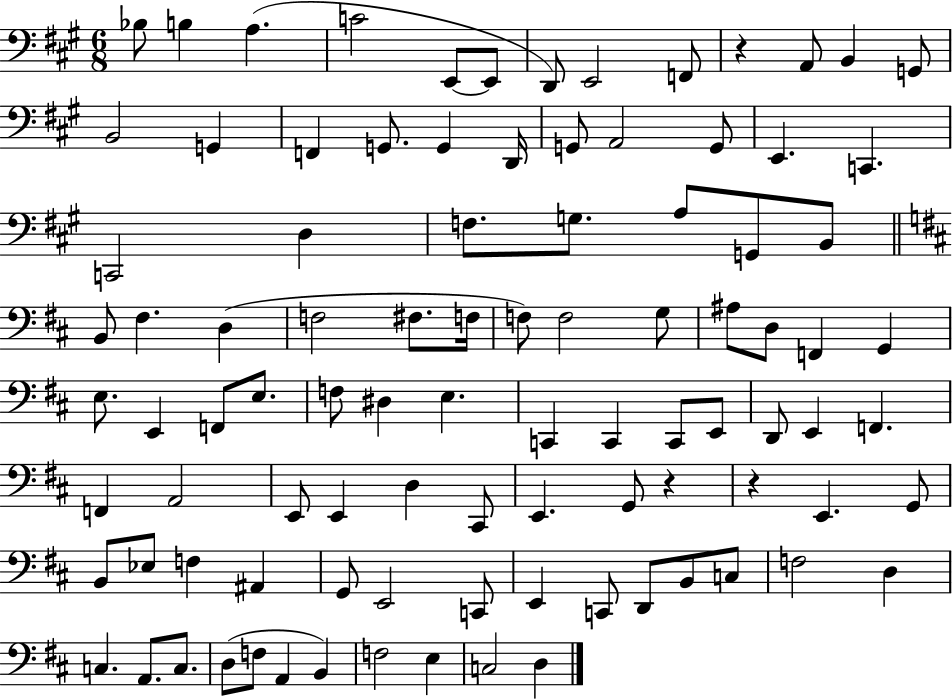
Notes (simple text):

Bb3/e B3/q A3/q. C4/h E2/e E2/e D2/e E2/h F2/e R/q A2/e B2/q G2/e B2/h G2/q F2/q G2/e. G2/q D2/s G2/e A2/h G2/e E2/q. C2/q. C2/h D3/q F3/e. G3/e. A3/e G2/e B2/e B2/e F#3/q. D3/q F3/h F#3/e. F3/s F3/e F3/h G3/e A#3/e D3/e F2/q G2/q E3/e. E2/q F2/e E3/e. F3/e D#3/q E3/q. C2/q C2/q C2/e E2/e D2/e E2/q F2/q. F2/q A2/h E2/e E2/q D3/q C#2/e E2/q. G2/e R/q R/q E2/q. G2/e B2/e Eb3/e F3/q A#2/q G2/e E2/h C2/e E2/q C2/e D2/e B2/e C3/e F3/h D3/q C3/q. A2/e. C3/e. D3/e F3/e A2/q B2/q F3/h E3/q C3/h D3/q